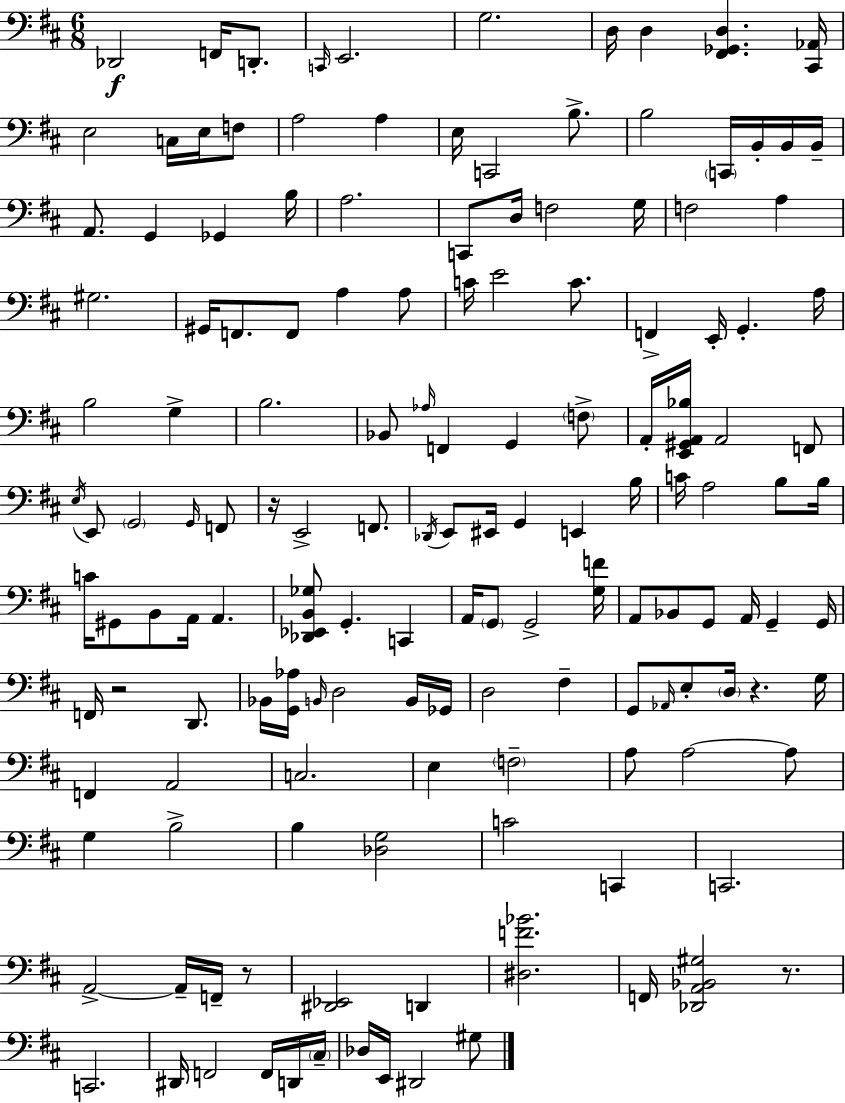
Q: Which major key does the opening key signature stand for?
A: D major